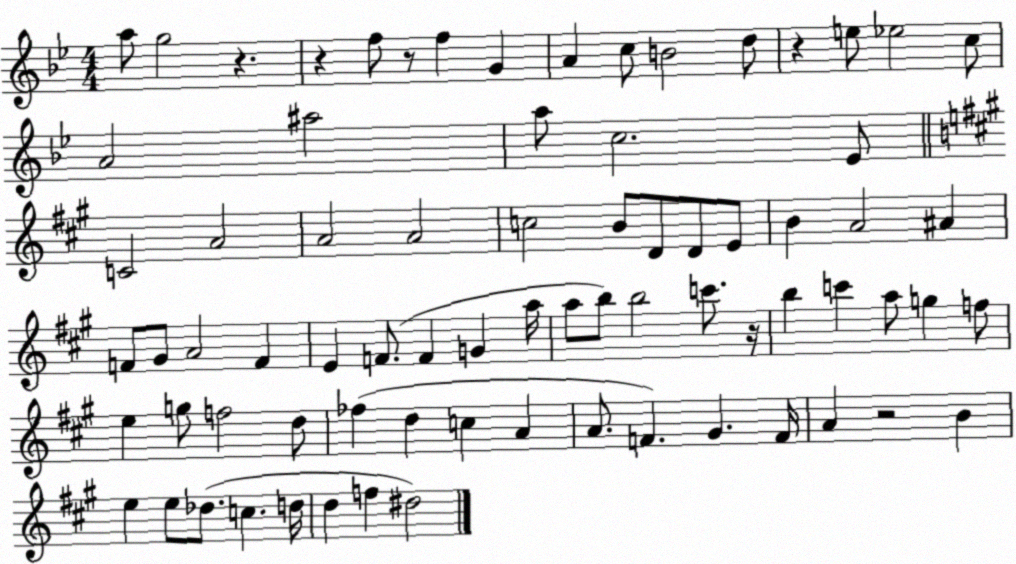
X:1
T:
M:4/4
L:1/8
K:Bb
a g4 z3 | z2 f z f2 G2 | A2 c =B4 d | z2 =e _e4 c |
A4 ^a4 | a c6 E ||
K:A
=C4 A4 | A4 A4 | =c4 B D D E | B2 A4 ^A2 |
=F G A4 =F2 | E2 (=F3/2 =F2 =G2 a/2 | a b) b4 =c'3/2 z/2 | b2 =c'2 a =g2 =f |
e2 =g =f4 d | (_f2 d2 =c2 A2 | A3/2 =F3) G3 =F/2 | A2 z4 B2 |
e2 e (_d3/2 =c3 =d/2 | d2 =f2 ^d4) |]